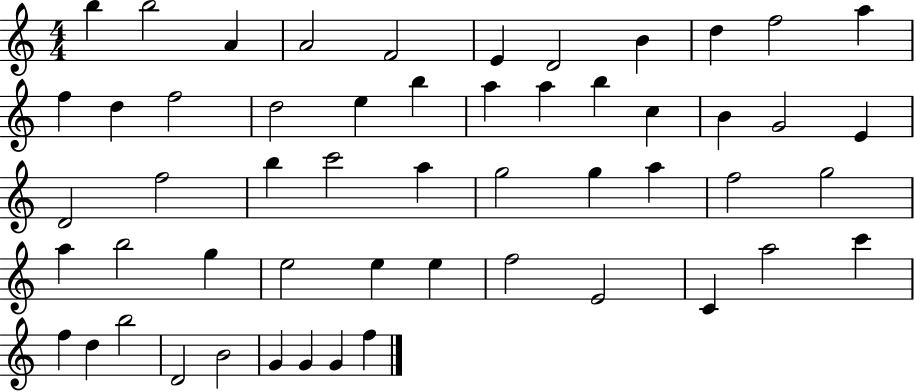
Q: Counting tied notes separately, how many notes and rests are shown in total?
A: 54